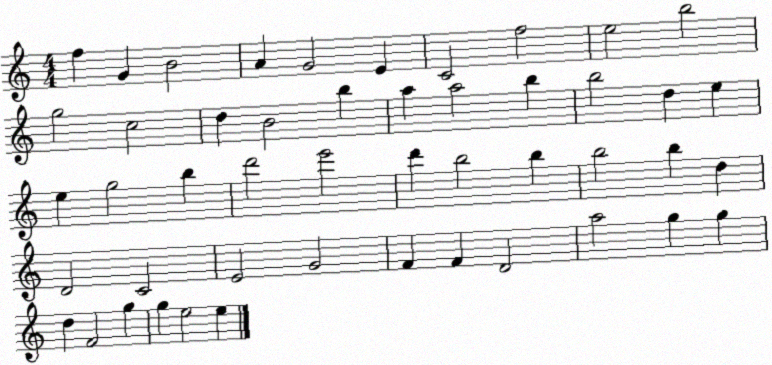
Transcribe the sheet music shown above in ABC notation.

X:1
T:
M:4/4
L:1/8
K:C
f2 G2 B4 | A2 G4 E2 | C4 f4 | e4 b4 |
g4 c4 | d2 B4 b2 | a2 a4 b2 | b4 d2 e2 |
e2 g4 b2 | d'4 e'4 | d'2 b4 b2 | b4 b2 d2 |
D4 C4 | E4 G4 | F2 F2 D4 | a4 g2 g2 |
d2 F4 g2 | g2 e4 e2 |]